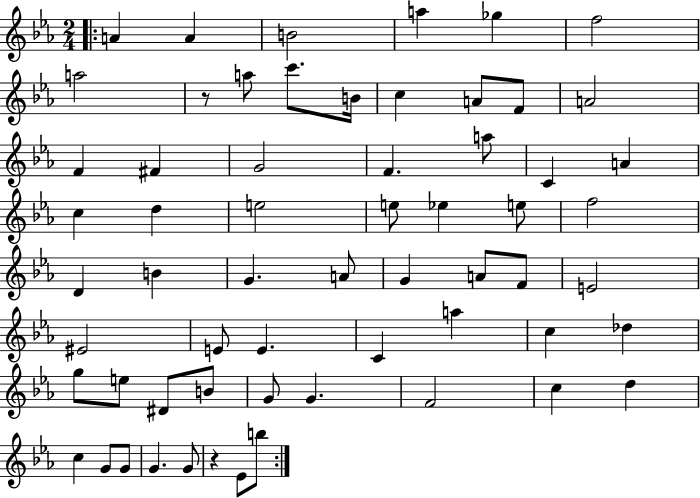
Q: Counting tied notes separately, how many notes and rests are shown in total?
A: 61